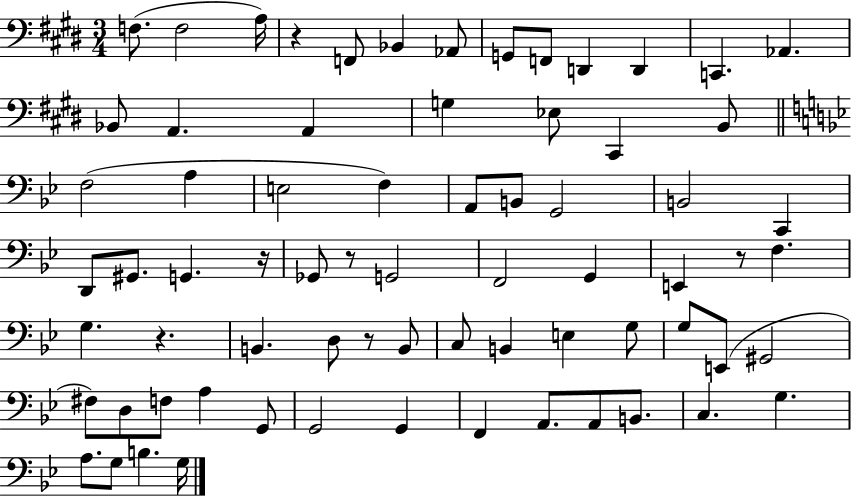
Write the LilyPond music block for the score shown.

{
  \clef bass
  \numericTimeSignature
  \time 3/4
  \key e \major
  f8.( f2 a16) | r4 f,8 bes,4 aes,8 | g,8 f,8 d,4 d,4 | c,4. aes,4. | \break bes,8 a,4. a,4 | g4 ees8 cis,4 b,8 | \bar "||" \break \key bes \major f2( a4 | e2 f4) | a,8 b,8 g,2 | b,2 c,4 | \break d,8 gis,8. g,4. r16 | ges,8 r8 g,2 | f,2 g,4 | e,4 r8 f4. | \break g4. r4. | b,4. d8 r8 b,8 | c8 b,4 e4 g8 | g8 e,8( gis,2 | \break fis8) d8 f8 a4 g,8 | g,2 g,4 | f,4 a,8. a,8 b,8. | c4. g4. | \break a8. g8 b4. g16 | \bar "|."
}